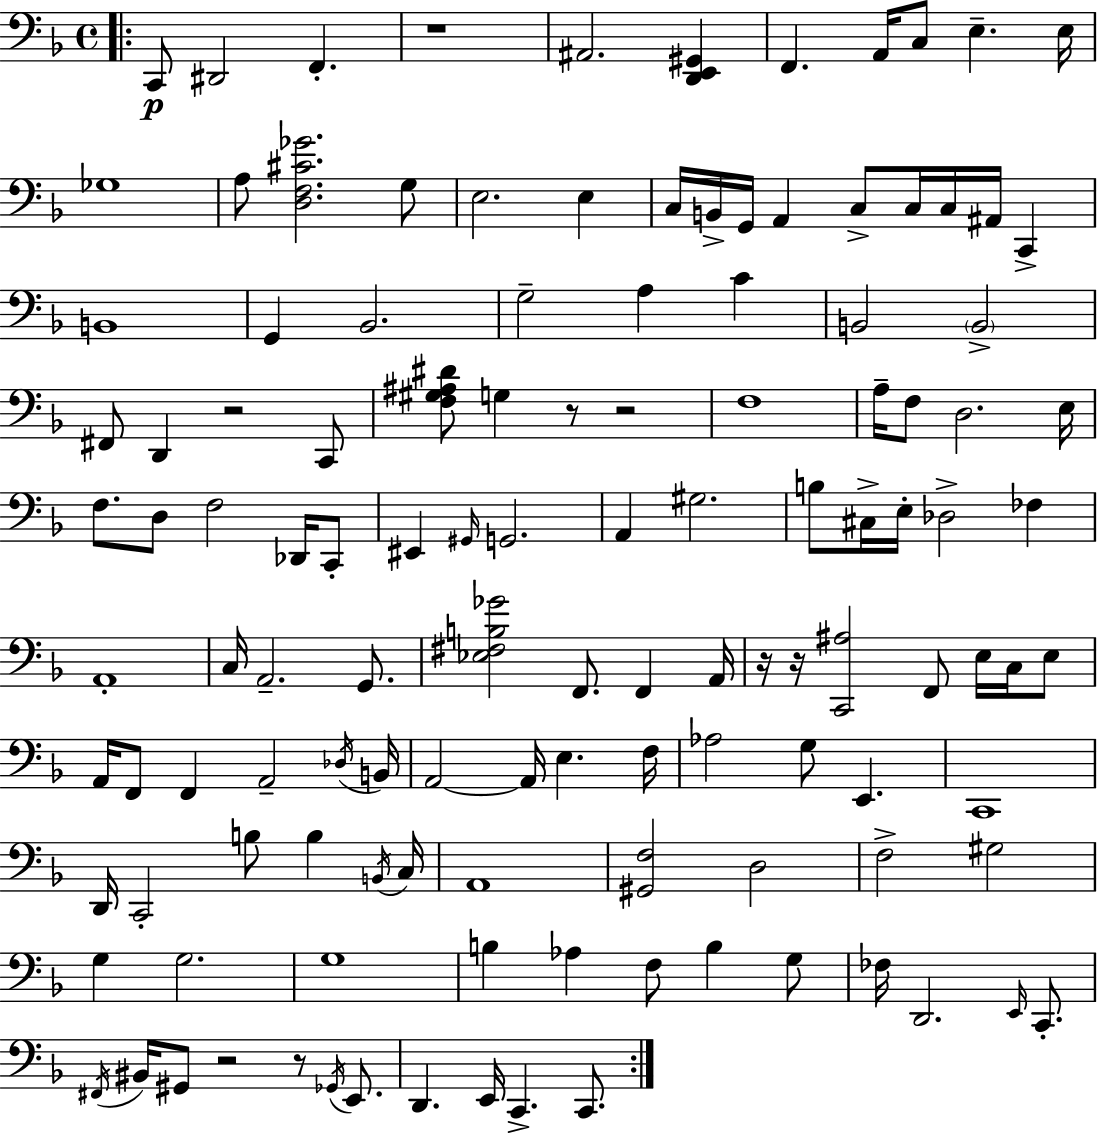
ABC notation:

X:1
T:
M:C
L:1/8
K:Dm clef=bass
|: !p!C,, ^D,,4 .F,,3 | z8 | ^A,,6 [D,,E,,^G,,]2 | F,,3 A,,/2 C, !tenuto!E,3 E,/2 |
_G,8 | A, [D,F,^C_G]6 =G, | E,6 E,2 | C,/2 !accent!=B,,/2 G,,/2 A,,2 !accent!C, C,/2 C,/2 ^A,,/2 !accent!C,,2 |
=B,,8 | G,,2 B,,6 | !tenuto!G,4 A,2 C2 | =B,,4 !accent!=B,,4 |
^F,, D,,2 z4 C,, | [F,^G,^A,^D] =G,2 z z4 | F,8 | !tenuto!A,/2 F, D,6 E,/2 |
F,3/2 D, F,4 _D,,/2 .C,, | ^E,,2 {^G,,/2} =G,,6 | A,,2 ^G,6 | =B, !accent!^C,/2 .E,/2 !accent!_D,4 _F,2 |
.A,,8 | C,/2 !tenuto!A,,6 G,,3/2 | [_E,^F,=B,_G]4 =F,,3/2 =F,,2 A,,/2 | z/2 z/2 [C,,^A,]4 F,, E,/2 C,/2 E, |
A,,/2 F,, F,,2 !tenuto!A,,4 {/_D,/2} =B,,/2 | A,,4- A,,/2 E,3 F,/2 | _A,4 G, E,,3 | C,,8 |
D,,/2 .C,,4 =B, =B,2 {/=B,,/2} C,/2 | A,,8 | [^G,,F,]4 D,4 | !accent!F,4 ^G,4 |
G,2 G,6 | G,8 | =B,2 _A,2 F, =B,2 G, | _F,/2 D,,6 {E,,/2} .C,,3/2 |
{/^F,,/2} ^B,,/2 ^G,, z4 z {/_G,,/2} E,,3/2 | D,,3 E,,/2 !accent!C,,3 C,,3/2 :|